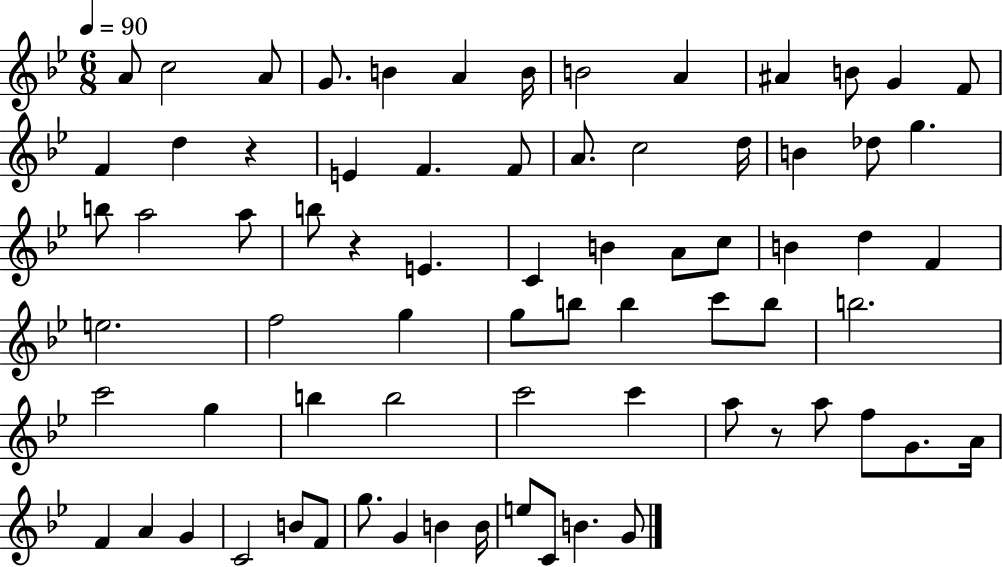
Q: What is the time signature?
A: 6/8